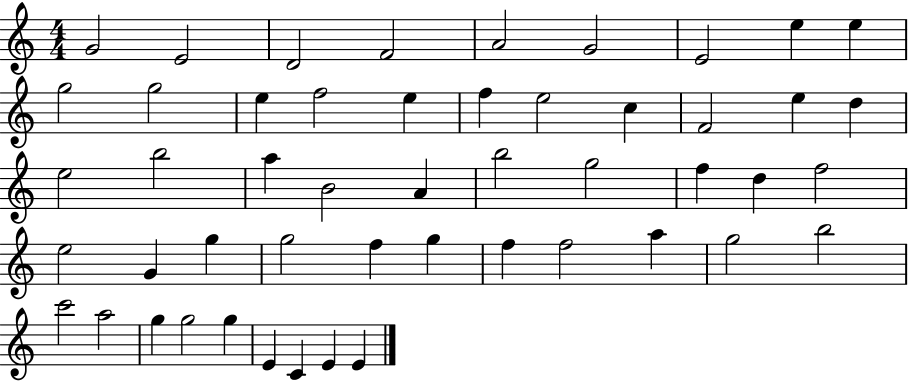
G4/h E4/h D4/h F4/h A4/h G4/h E4/h E5/q E5/q G5/h G5/h E5/q F5/h E5/q F5/q E5/h C5/q F4/h E5/q D5/q E5/h B5/h A5/q B4/h A4/q B5/h G5/h F5/q D5/q F5/h E5/h G4/q G5/q G5/h F5/q G5/q F5/q F5/h A5/q G5/h B5/h C6/h A5/h G5/q G5/h G5/q E4/q C4/q E4/q E4/q